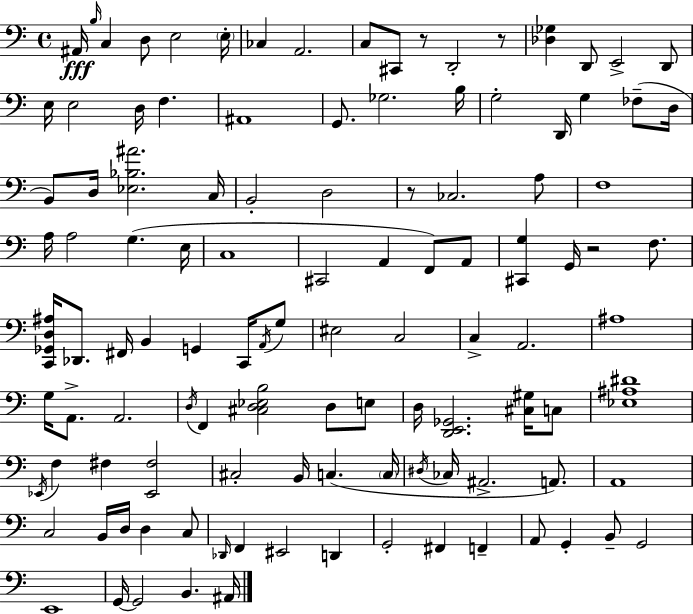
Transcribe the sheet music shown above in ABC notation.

X:1
T:
M:C
L:1/8
K:Am clef=bass
!fff!^A,,/2 {B,/2} C,2 D, E,4 .E,/2 | _C,2 A,,6 | C, ^C,, z .D,,4 z | [_D,_G,]2 =D,, !accent!E,,4 =D,, |
E,/2 E,4 D,/2 F,3 | ^A,,8 | G,,3/2 _G,6 B,/2 | .G,4 D,,/2 G,2 (!tenuto!_F, D,/2 |
B,,) D,/2 [_E,_B,^A]6 C,/2 | .B,,4 D,4 | z _C,6 A, | F,8 |
A,/2 A,4 (G,3 E,/2 | C,8 | ^C,,4 A,,2 F,,) A,, | [^C,,G,]2 G,,/2 z4 F,3/2 |
[C,,_G,,D,^A,]/2 _D,,3/2 ^F,,/2 B,,2 =G,,2 C,,/2 {/=A,,/2} =G, | ^E,4 C,4 | !accent!C,2 A,,6 | ^A,8 |
G,/2 !accent!A,,3/2 A,,6 | {/D,/2} F,,2 [^C,D,_E,B,]4 D, =E, | D,/2 [D,,E,,_G,,]6 [^C,^G,]/2 =C, | [_E,^A,^D]8 |
{/_E,,/2} F,2 ^F,2 [_E,,^F,]4 | .^C,4 B,,/2 (=C,3 =C,/2 | {/^D,/2} _C,/2 !accent!^A,,6 =A,,3/2) | A,,8 |
C,4 B,,/2 D,/2 D,2 C, | {_D,,/2} F,,2 ^E,,4 =D,,2 | .G,,4 ^F,,2 !tenuto!=F,,2 | A,, .G,,2 !tenuto!B,, G,,4 |
E,,8 | G,,/2- G,,4 B,,3 ^A,,/2 |]